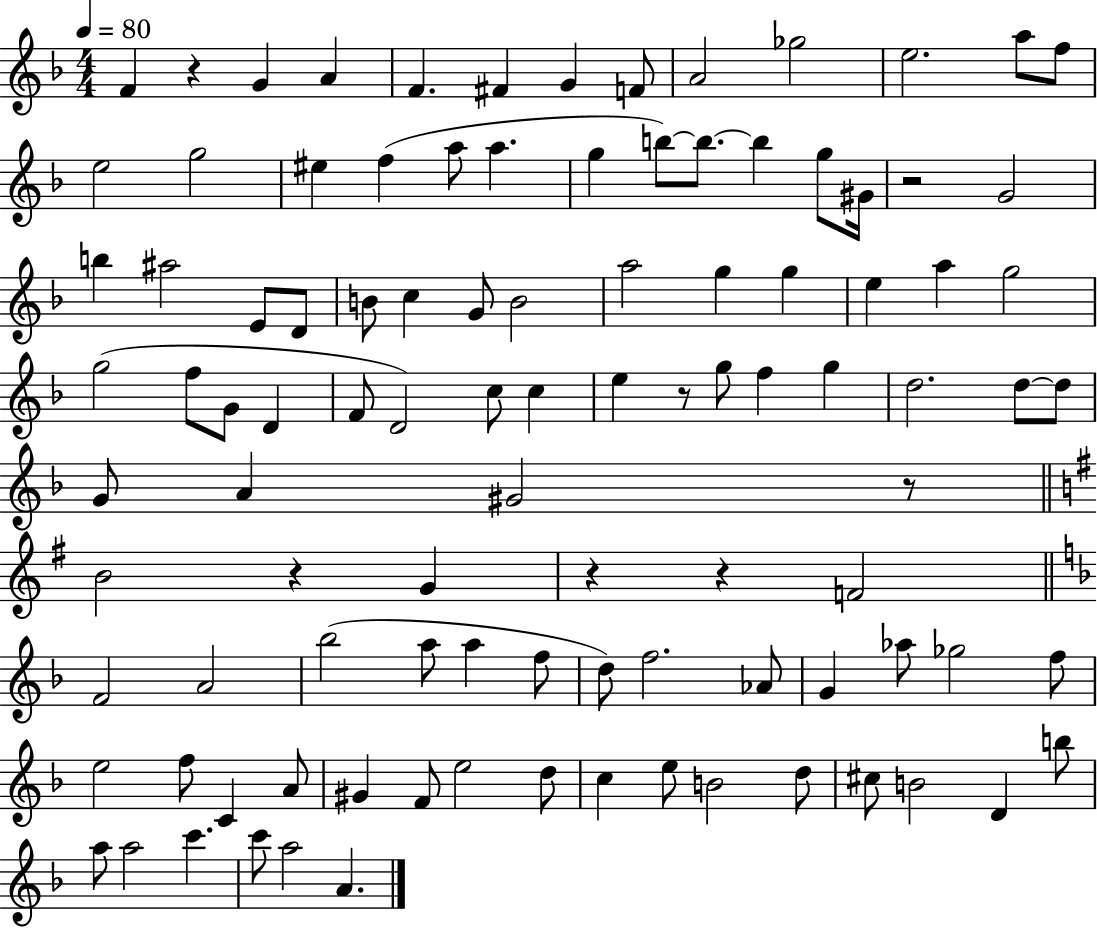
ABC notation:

X:1
T:
M:4/4
L:1/8
Q:1/4=80
K:F
F2 z2 G2 A2 | F3 ^F2 G2 =F | A4 _g4 | e6 a f |
e4 g4 | ^e2 (f2 a a3 | g2 =b-) =b3/2- =b2 g ^G/2 | z4 G4 |
=b2 ^a4 E D | =B c2 G =B4 | a4 g2 g2 | e2 a2 g4 |
(g4 f G D2 | F D4) c c2 | e2 z g f2 g2 | d6 d- d |
G A2 ^G4 z ||
K:G
B4 z2 G2 | z2 z2 =F4 ||
K:F
F4 A4 | (b4 a a2 f | d) f6 _A | G2 _a _g4 f |
e4 f C2 A | ^G2 F e4 d | c2 e =B4 d | ^c =B4 D2 =b |
a a4 c'3 | c' a4 A3 |]